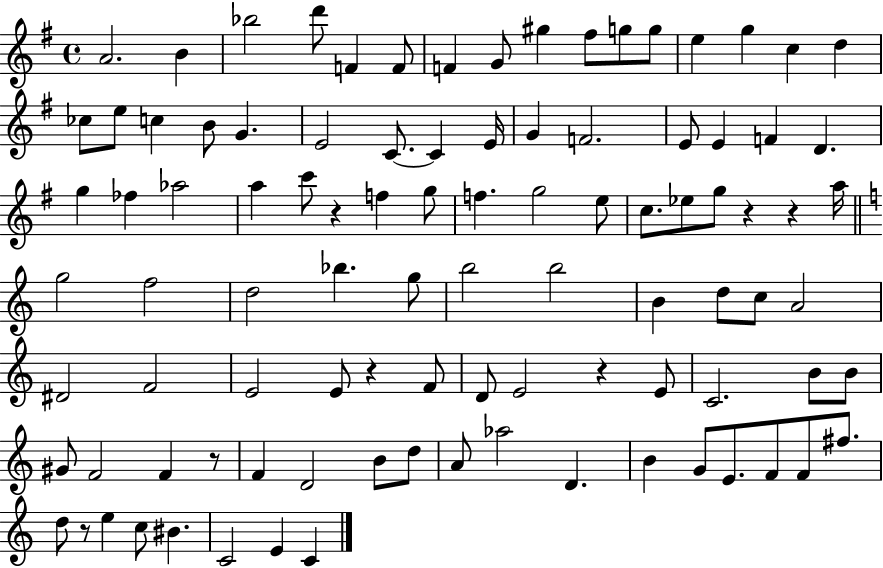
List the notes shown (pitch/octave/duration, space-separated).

A4/h. B4/q Bb5/h D6/e F4/q F4/e F4/q G4/e G#5/q F#5/e G5/e G5/e E5/q G5/q C5/q D5/q Cb5/e E5/e C5/q B4/e G4/q. E4/h C4/e. C4/q E4/s G4/q F4/h. E4/e E4/q F4/q D4/q. G5/q Fb5/q Ab5/h A5/q C6/e R/q F5/q G5/e F5/q. G5/h E5/e C5/e. Eb5/e G5/e R/q R/q A5/s G5/h F5/h D5/h Bb5/q. G5/e B5/h B5/h B4/q D5/e C5/e A4/h D#4/h F4/h E4/h E4/e R/q F4/e D4/e E4/h R/q E4/e C4/h. B4/e B4/e G#4/e F4/h F4/q R/e F4/q D4/h B4/e D5/e A4/e Ab5/h D4/q. B4/q G4/e E4/e. F4/e F4/e F#5/e. D5/e R/e E5/q C5/e B#4/q. C4/h E4/q C4/q